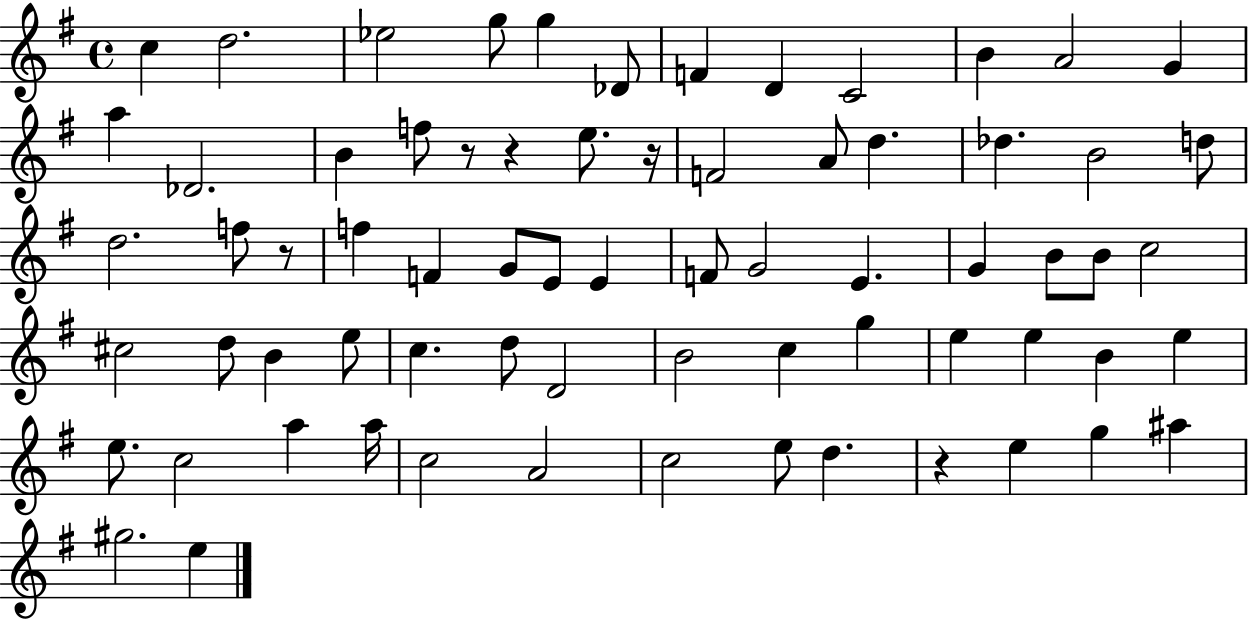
{
  \clef treble
  \time 4/4
  \defaultTimeSignature
  \key g \major
  c''4 d''2. | ees''2 g''8 g''4 des'8 | f'4 d'4 c'2 | b'4 a'2 g'4 | \break a''4 des'2. | b'4 f''8 r8 r4 e''8. r16 | f'2 a'8 d''4. | des''4. b'2 d''8 | \break d''2. f''8 r8 | f''4 f'4 g'8 e'8 e'4 | f'8 g'2 e'4. | g'4 b'8 b'8 c''2 | \break cis''2 d''8 b'4 e''8 | c''4. d''8 d'2 | b'2 c''4 g''4 | e''4 e''4 b'4 e''4 | \break e''8. c''2 a''4 a''16 | c''2 a'2 | c''2 e''8 d''4. | r4 e''4 g''4 ais''4 | \break gis''2. e''4 | \bar "|."
}